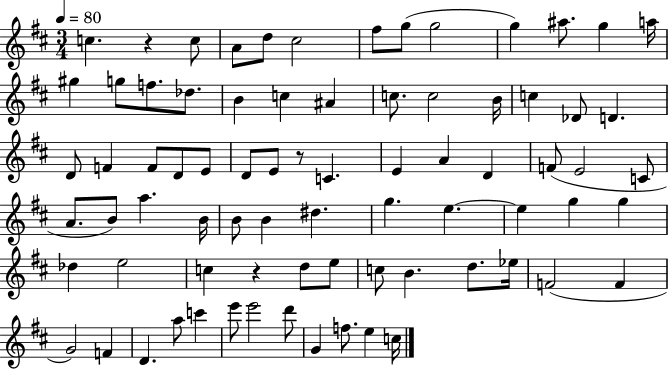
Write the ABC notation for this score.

X:1
T:
M:3/4
L:1/8
Q:1/4=80
K:D
=c3 z2 =c | A d c4 | f (g g4 | g2) ^a3/2 g2 =a/2 |
^g2 =g =f3/2 _d3/2 | B2 =c2 ^A2 | =c3/2 =c4 B/2 | =c2 _D =D3 |
D =F2 =F D E | D E z =C3 | E2 A2 D2 | (=F E4 =C |
A3/2 B) a3 B/2 | B B2 ^d3 | g3 e3- | e2 g2 g2 |
_d2 e4 | =c2 z2 d e | =c B3 d3/2 _e/2 | (=F4 =F2 |
G4) =F2 | D3 a =c'2 | e' e'4 d' | G2 =f3/2 e2 =c/2 |]